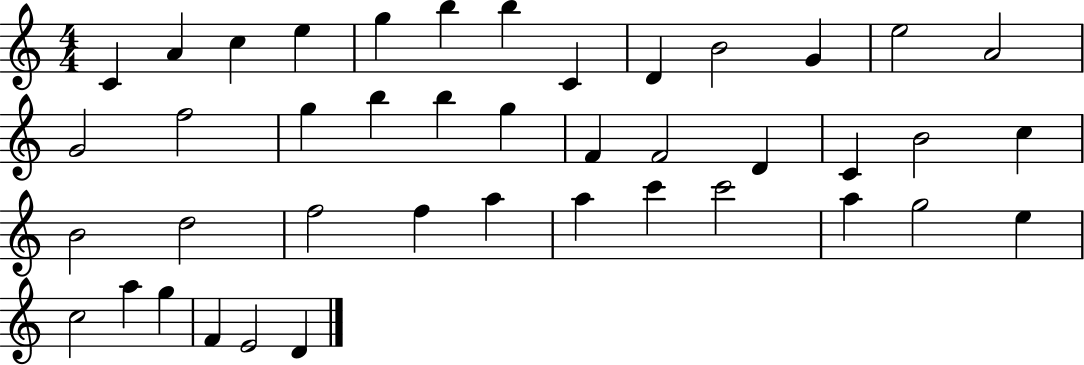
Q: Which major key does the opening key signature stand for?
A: C major